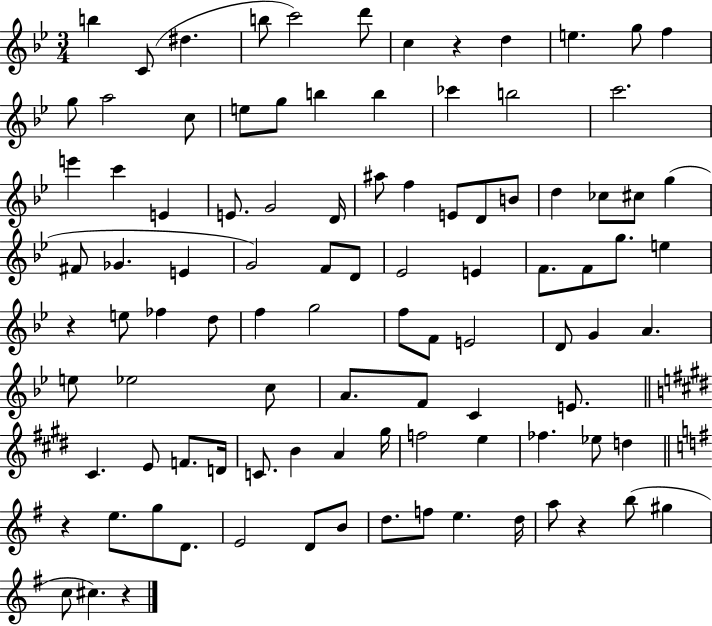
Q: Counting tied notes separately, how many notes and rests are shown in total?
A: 99